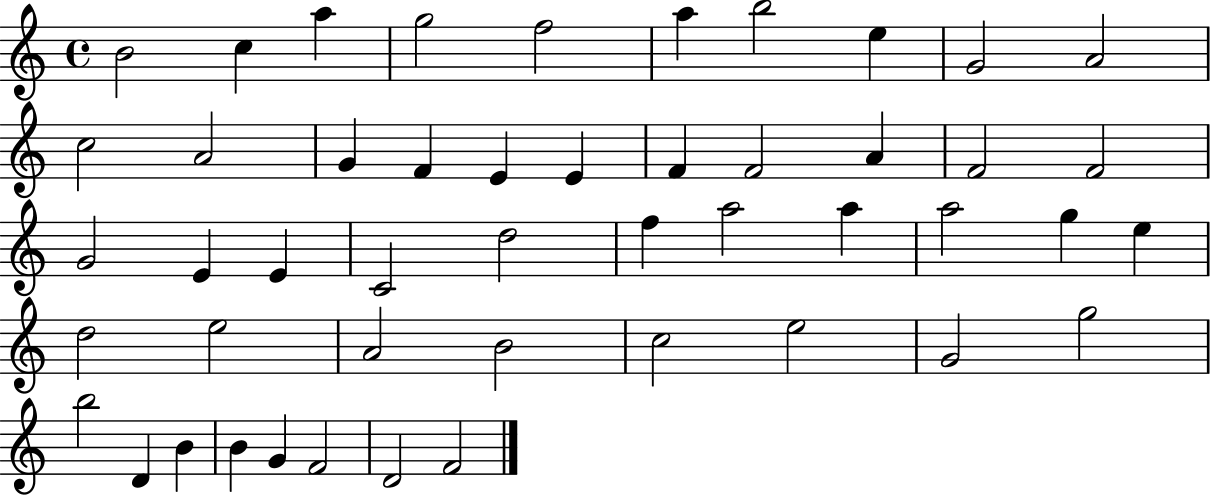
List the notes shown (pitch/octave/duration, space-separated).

B4/h C5/q A5/q G5/h F5/h A5/q B5/h E5/q G4/h A4/h C5/h A4/h G4/q F4/q E4/q E4/q F4/q F4/h A4/q F4/h F4/h G4/h E4/q E4/q C4/h D5/h F5/q A5/h A5/q A5/h G5/q E5/q D5/h E5/h A4/h B4/h C5/h E5/h G4/h G5/h B5/h D4/q B4/q B4/q G4/q F4/h D4/h F4/h